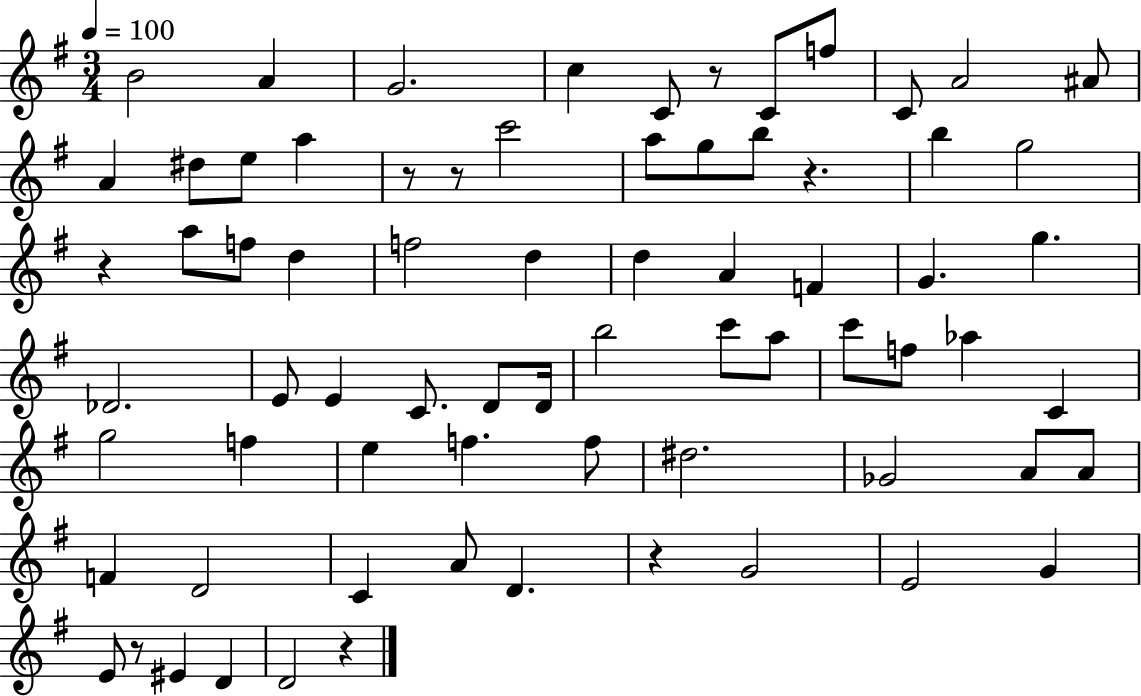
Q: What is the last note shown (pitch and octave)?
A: D4